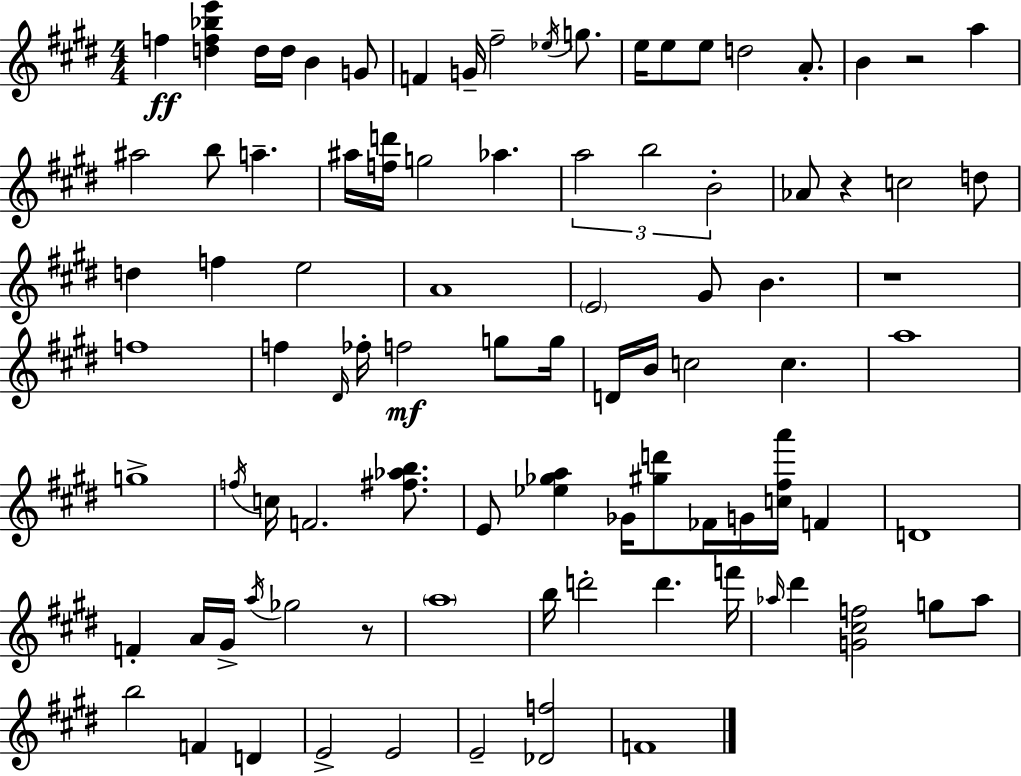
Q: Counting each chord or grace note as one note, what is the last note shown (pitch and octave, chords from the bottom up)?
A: F4